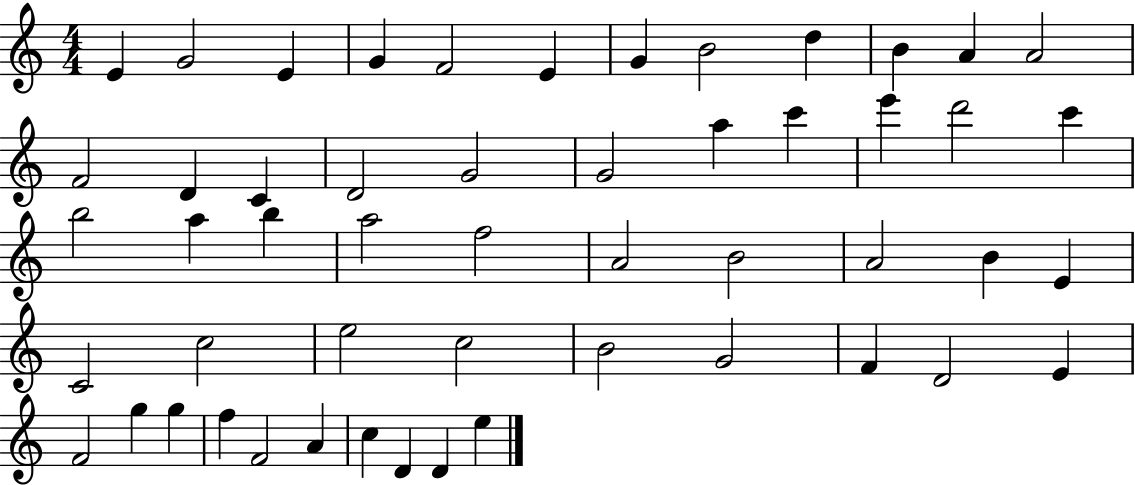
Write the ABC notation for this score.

X:1
T:
M:4/4
L:1/8
K:C
E2 G4 E2 | G2 F4 E2 | G2 B4 d2 | B2 A2 A4 |
F4 D2 C2 | D4 G4 | G4 a2 c'2 | e'2 d'4 c'2 |
b4 a2 b2 | a4 f4 | A4 B4 | A4 B2 E2 |
C4 c4 | e4 c4 | B4 G4 | F2 D4 E2 |
F4 g2 g2 | f2 F4 A2 | c2 D2 D2 e2 |]